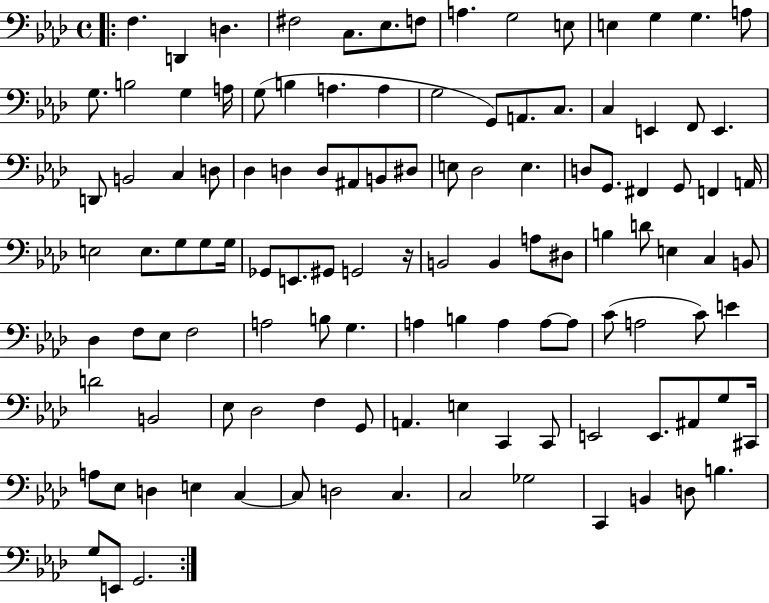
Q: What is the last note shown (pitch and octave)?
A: G2